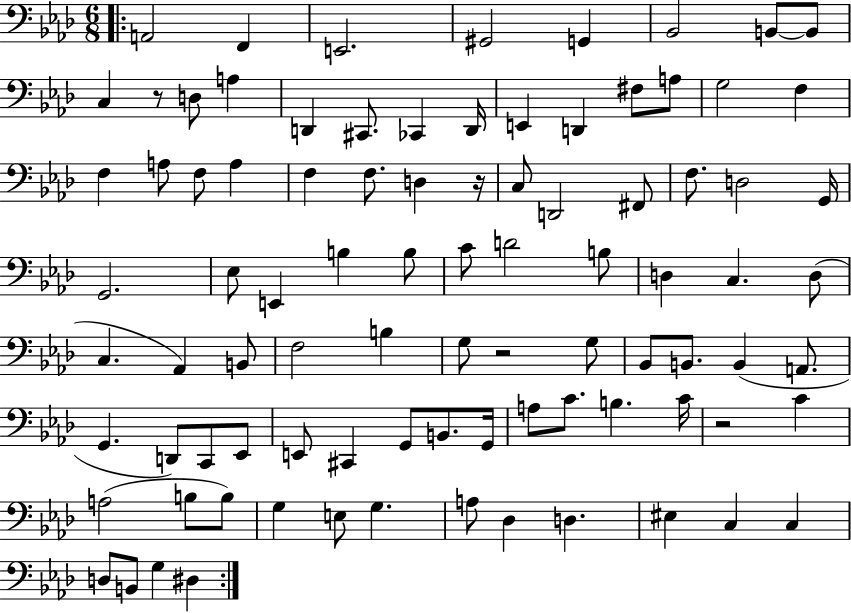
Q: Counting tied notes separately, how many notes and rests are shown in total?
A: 90